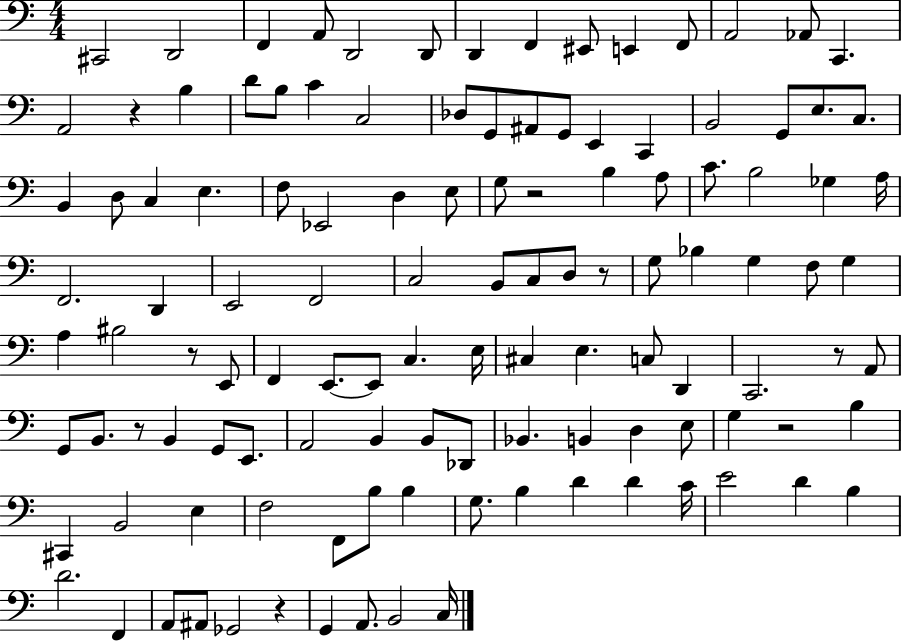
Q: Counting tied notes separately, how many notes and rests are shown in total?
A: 119